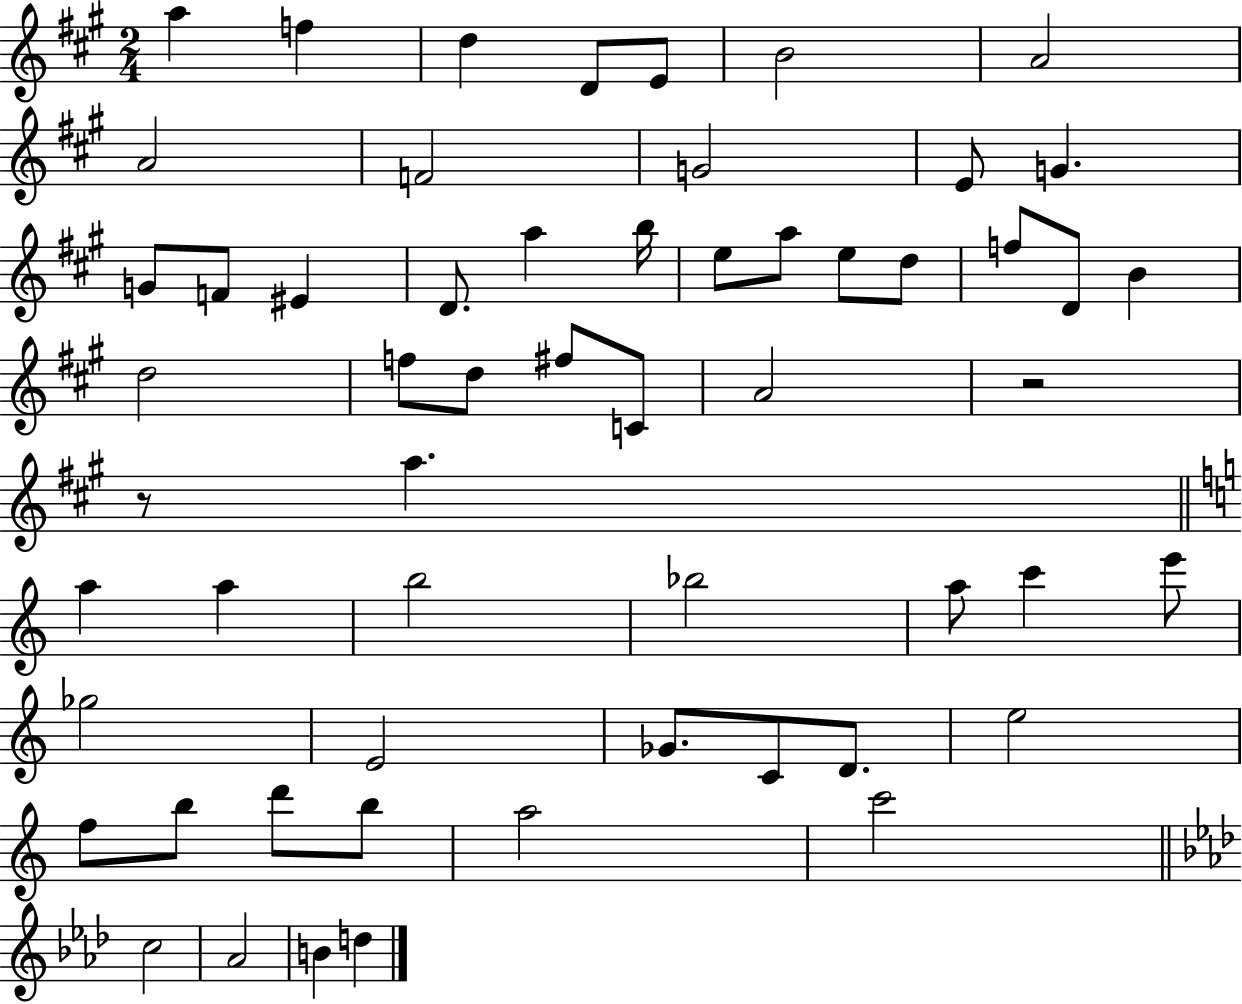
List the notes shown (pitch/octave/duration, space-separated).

A5/q F5/q D5/q D4/e E4/e B4/h A4/h A4/h F4/h G4/h E4/e G4/q. G4/e F4/e E#4/q D4/e. A5/q B5/s E5/e A5/e E5/e D5/e F5/e D4/e B4/q D5/h F5/e D5/e F#5/e C4/e A4/h R/h R/e A5/q. A5/q A5/q B5/h Bb5/h A5/e C6/q E6/e Gb5/h E4/h Gb4/e. C4/e D4/e. E5/h F5/e B5/e D6/e B5/e A5/h C6/h C5/h Ab4/h B4/q D5/q